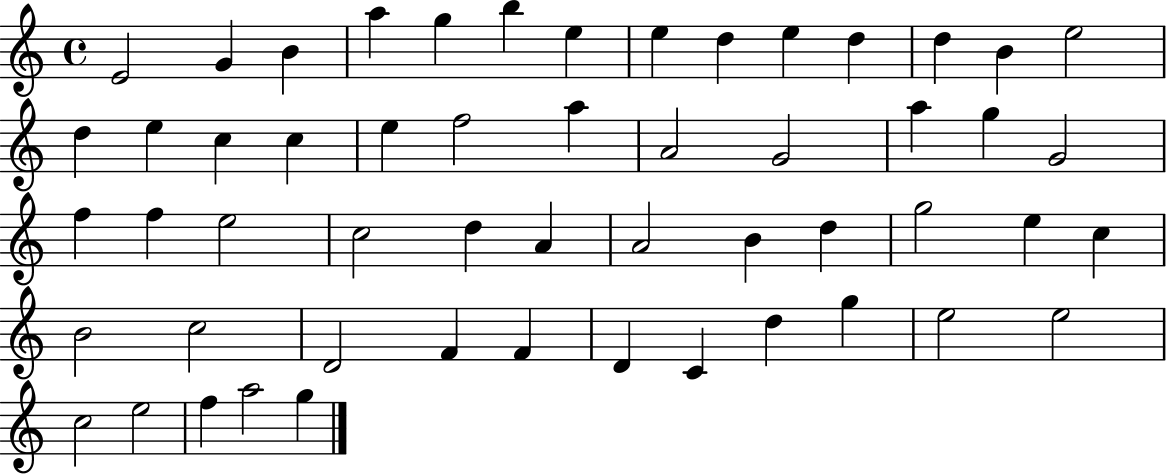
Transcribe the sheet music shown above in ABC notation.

X:1
T:
M:C
L:1/8
K:C
E4 G2 B2 | a2 g2 b2 e2 | e2 d2 e2 d2 | d2 B2 e4 |
d2 e2 c2 c2 | e2 f4 a2 | A4 G4 | a2 g2 G4 |
f2 f2 e4 | c4 d2 A2 | A4 B2 d2 | g4 e2 c2 |
B4 c4 | D4 F2 F2 | D2 C2 d2 g2 | e4 e4 |
c4 e4 | f2 a4 g2 |]